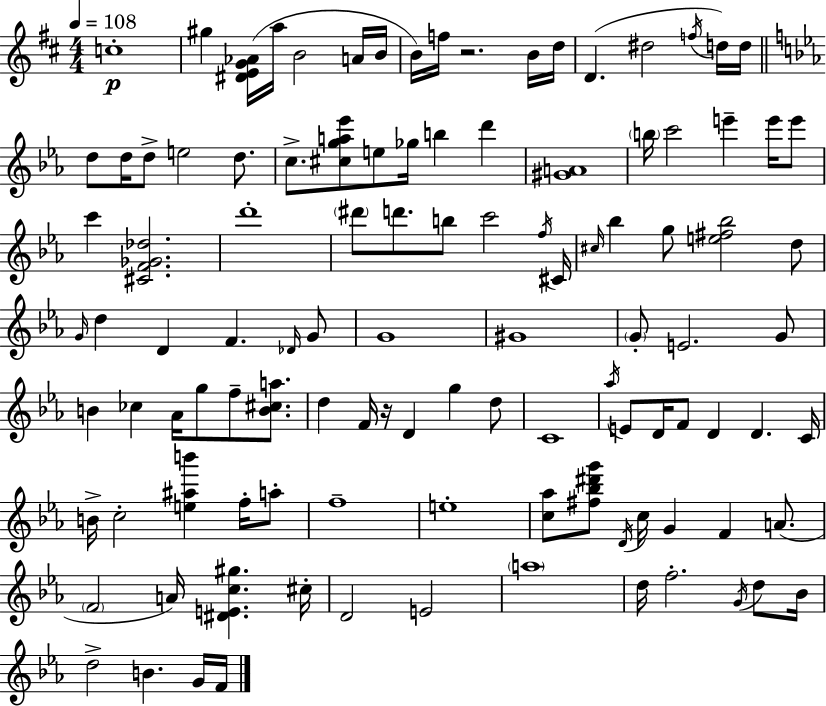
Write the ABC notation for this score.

X:1
T:
M:4/4
L:1/8
Q:1/4=108
K:D
!p!.=c8 | ^g2 ([^DE=G_A]/2 =a/2 B4 =A/2 B/2 | B/2) =f/2 z6 B/2 d/2 | (D3 ^d4 {/=f/2} =d/2) =d/2 ||
K:Eb
d d/2 !accent!d =e4 d3/2 | !accent!c3/2 [^cg=ae'] =e _g/2 =b2 d'2 | [^G=A]8 | =b/2 c'4 !tenuto!=e'2 =e'/2 =e' |
c'2 [^CF_G_d]6 | .d'8 | ^d' =d'3/2 =b c'4 {/f/2} ^C/2 | {^c/2} b2 g [=e^fb]4 d |
{G/2} d2 D2 F3 {_D/2} G | G8 | ^G8 | .G =E6 G |
=B2 _c2 A/2 g !tenuto!f [=B^c=a]3/2 | d2 F/2 z/2 D2 g2 d | C8 | {/a/2} =E D/2 F D2 D3 C/2 |
!accent!=B/2 .c4 [=e^a=b']2 .f/2 .=a | !tenuto!f8 | .=e8 | [ca] [^fb^d'g'] {/=D/2} c/2 G2 =F2 (=A3/2 |
F4 =A/2) [^D=Ec^g]3 .^c/2 | D4 =E4 | =a8 | d/2 .f6 {/G/2} d B/2 |
!accent!d4 =B3 G/2 F/2 |]